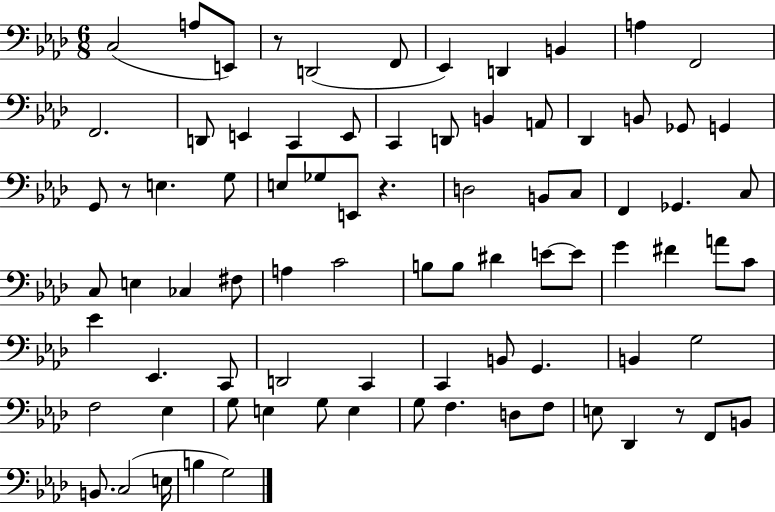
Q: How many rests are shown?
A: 4